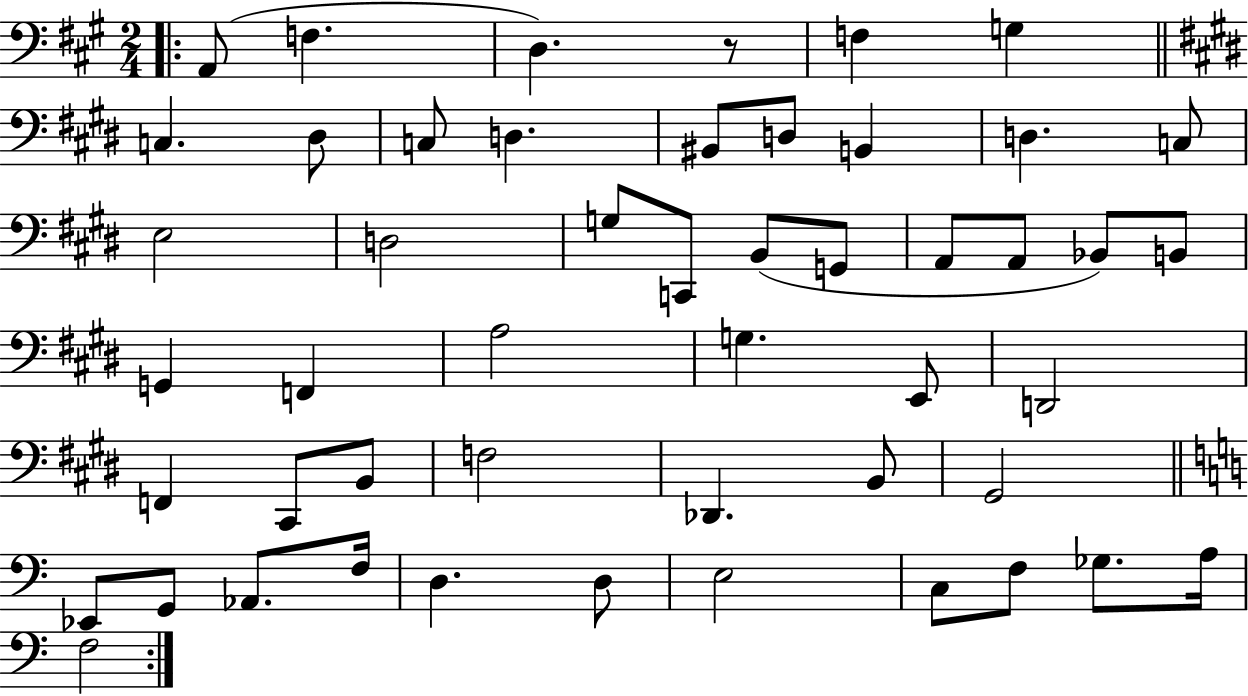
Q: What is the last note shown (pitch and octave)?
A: F3